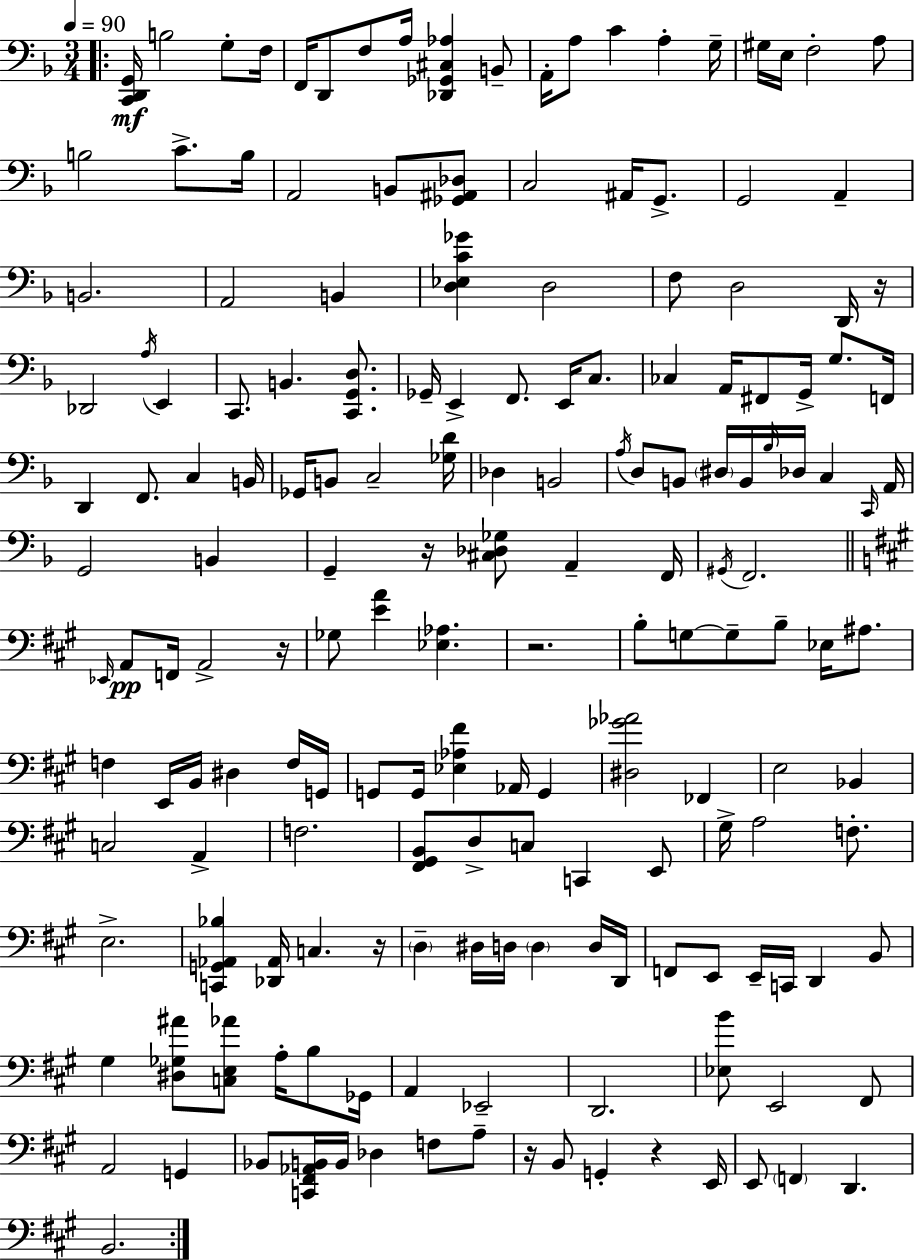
X:1
T:
M:3/4
L:1/8
Q:1/4=90
K:Dm clef=bass
|: !mf![C,,D,,G,,]/2 =B,4 .G, F,/2 | F,,/2 D,, F, A,/2 [_D,,_G,,^C,_A,]2 !tenuto!=B,, | .A,,/2 A, C2 .A,2 !tenuto!G,/2 | ^G,/2 E,/2 .F,4 A, |
=B,4 !accent!C3/2 =B,/2 | A,,4 =B,, [_G,,^A,,_D,] | C,4 ^A,,/2 !accent!G,,3/2 | G,,4 !tenuto!A,,2 |
=B,,6 | A,,4 =B,,2 | [D,_E,C_G]2 D,4 | F, D,4 D,,/2 z/2 |
_D,,4 {/A,/2} E,,2 | C,,3/2 =B,,3 [C,,G,,D,]3/2 | !tenuto!_G,,/2 !accent!E,,2 F,,3/2 E,,/2 C,3/2 | _C,2 A,,/2 ^F,, !accent!G,,/2 G,3/2 =F,,/2 |
D,,2 F,,3/2 C,2 =B,,/2 | _G,,/2 =B,, !tenuto!C,4 [_G,D]/2 | _D,2 =B,,4 | {/A,/2} D, =B,, ^D,/2 =B,,/2 {_B,/2} _D,/2 C,2 {C,,/2} A,,/2 |
G,,4 =B,,2 | !tenuto!G,,2 z/2 [^C,_D,_G,] !tenuto!A,,2 F,,/2 | {/^G,,/2} F,,6 ||
K:A clef=bass
{_E,,/2} !pp!A,, =F,,/2 !accent!A,,4 z/2 | _G, [EA]2 [_E,_A,]3 | z6 | .B, =G,- !tenuto!=G, !tenuto!B, _E,/2 ^A,3/2 |
=F,2 E,,/2 B,,/2 ^D,2 =F,/2 =G,,/2 | =G,, =G,,/2 [_E,_A,F]2 _A,,/2 =G,,2 | [^D,_G_A]4 _F,,2 | E,4 _B,,2 |
=C,4 !accent!A,,2 | =F,6 | [F,,G,,B,,] !accent!D, =C, =C,,2 E,, | !accent!G,/2 A,4 .=F,3/2 |
!accent!E,6 | [=C,,=G,,_A,,_B,]2 [_D,,_A,,]/2 =C,3 z/2 | !tenuto!D,2 ^D,/2 =D,/2 =D,2 =D,/2 =D,,/2 | =F,, E,, !tenuto!E,,/2 =C,,/2 D,,2 B,, |
G,2 [^D,_G,^A] [=C,E,_A] .=A,/2 B, _G,,/2 | A,,2 !tenuto!_E,,4 | D,,6 | [_E,B] =E,,4 F,, |
A,,4 =G,,2 | _B,, [=C,,F,,_A,,=B,,]/2 =B,,/2 _D,2 =F, !tenuto!=A, | z/2 B,, .=G,,2 z2 E,,/2 | E,, =F,,2 D,,3 |
B,,6 :|